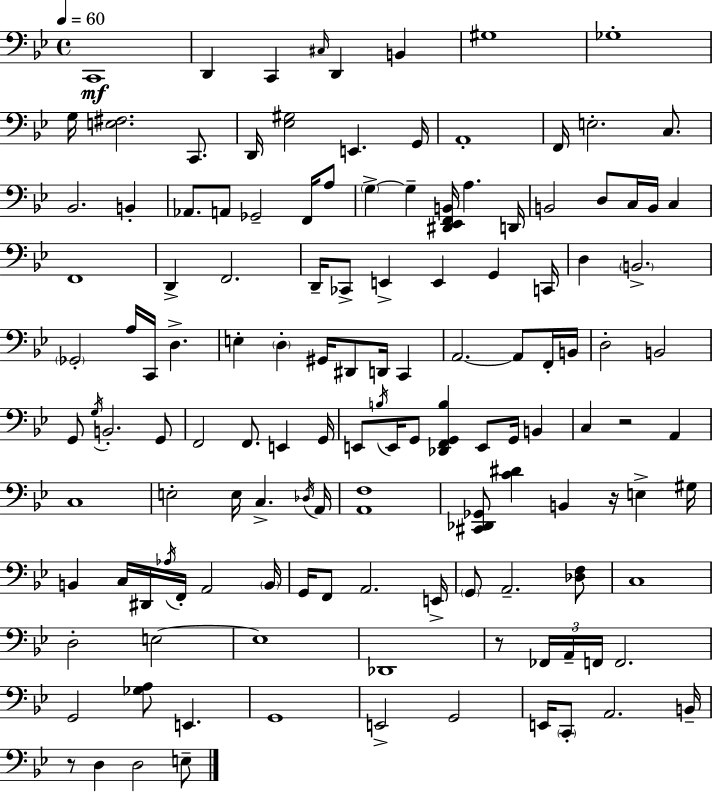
{
  \clef bass
  \time 4/4
  \defaultTimeSignature
  \key g \minor
  \tempo 4 = 60
  c,1\mf | d,4 c,4 \grace { cis16 } d,4 b,4 | gis1 | ges1-. | \break g16 <e fis>2. c,8. | d,16 <ees gis>2 e,4. g,16 | a,1-. | f,16 e2.-. c8. | \break bes,2. b,4-. | aes,8. a,8 ges,2-- f,16 a8 | \parenthesize g4->~ g4-- <dis, ees, f, b,>16 a4. d,16 | b,2 d8 c16 b,16 c4 | \break f,1 | d,4-> f,2. | d,16-- ces,8-> e,4-> e,4 g,4 c,16 | d4 \parenthesize b,2.-> | \break \parenthesize ges,2-. a16 c,16 d4.-> | e4-. \parenthesize d4-. gis,16 dis,8 d,16 c,4 | a,2.~ a,8 f,16-. b,16 | d2-. b,2 | \break g,8 \acciaccatura { g16 } b,2.-. g,8 | f,2 f,8. e,4 g,16 | e,8 \acciaccatura { b16 } e,16 g,8 <des, f, g, b>4 e,8 g,16 b,4 | c4 r2 a,4 | \break c1 | e2-. e16 c4.-> \acciaccatura { des16 } a,16 | <a, f>1 | <cis, des, ges,>8 <c' dis'>4 b,4 r16 e4-> gis16 | \break b,4 c16 dis,16 \acciaccatura { aes16 } f,16-. a,2 \parenthesize b,16 | g,16 f,8 a,2. e,16-> | \parenthesize g,8 a,2.-- <des f>8 | c1 | \break d2-. e2~ | e1 | des,1 | r8 \tuplet 3/2 { fes,16 a,16-- f,16 } f,2. | \break g,2 <ges a>8 e,4. | g,1 | e,2-> g,2 | e,16 \parenthesize c,8-. a,2. b,16-- | \break r8 d4 d2 e8-- | \bar "|."
}